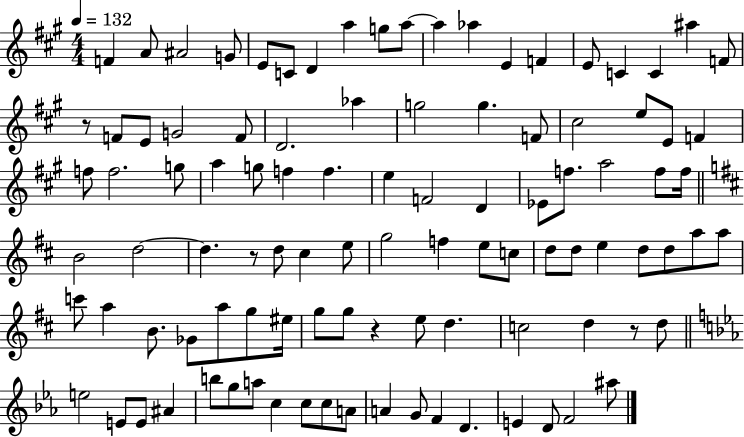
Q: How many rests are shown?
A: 4